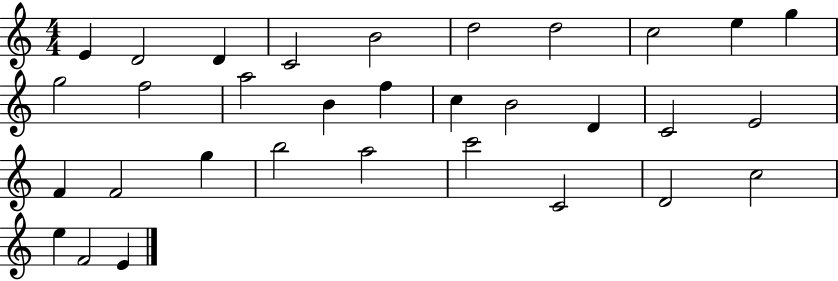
X:1
T:
M:4/4
L:1/8
K:C
E2 D4 D2 | C4 B4 | d4 d4 | c4 e2 g2 |
g4 f4 | a4 B2 f2 | c2 B4 D2 | C4 E4 |
F2 F4 g2 | b4 a4 | c'4 C4 | D4 c4 |
e2 F4 E2 |]